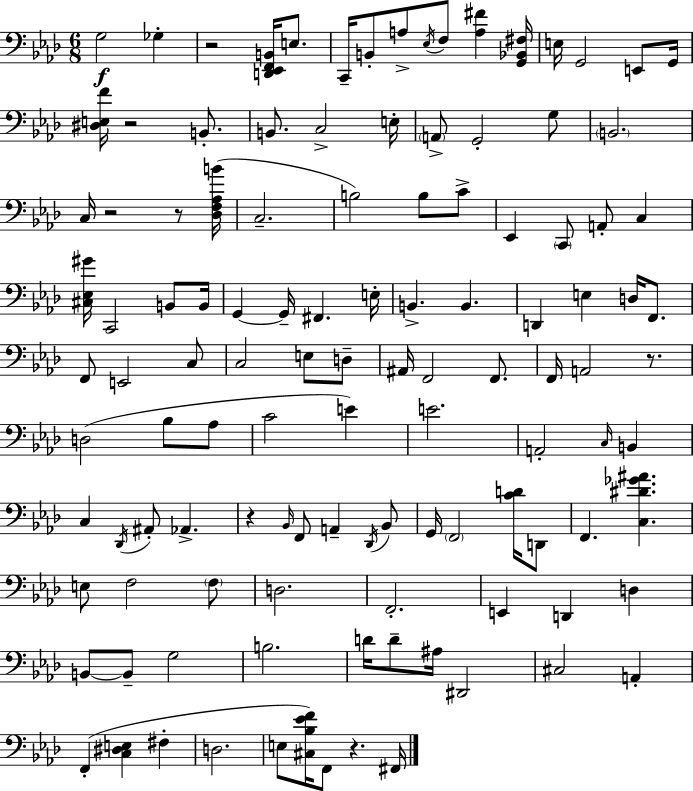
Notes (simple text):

G3/h Gb3/q R/h [D2,Eb2,F2,B2]/s E3/e. C2/s B2/e A3/e {Eb3/s} F3/e [A3,F#4]/q [G2,Bb2,F#3]/s E3/s G2/h E2/e G2/s [D#3,E3,F4]/s R/h B2/e. B2/e. C3/h E3/s A2/e G2/h G3/e B2/h. C3/s R/h R/e [Db3,F3,Ab3,B4]/s C3/h. B3/h B3/e C4/e Eb2/q C2/e A2/e C3/q [C#3,Eb3,G#4]/s C2/h B2/e B2/s G2/q G2/s F#2/q. E3/s B2/q. B2/q. D2/q E3/q D3/s F2/e. F2/e E2/h C3/e C3/h E3/e D3/e A#2/s F2/h F2/e. F2/s A2/h R/e. D3/h Bb3/e Ab3/e C4/h E4/q E4/h. A2/h {C3/s} B2/q C3/q {Db2/s} A#2/e Ab2/q. R/q {Bb2/s} F2/e A2/q {Db2/s} Bb2/e G2/s F2/h [C4,D4]/s D2/e F2/q. [C3,D#4,Gb4,A#4]/q. E3/e F3/h F3/e D3/h. F2/h. E2/q D2/q D3/q B2/e B2/e G3/h B3/h. D4/s D4/e A#3/s D#2/h C#3/h A2/q F2/q [C3,D#3,E3]/q F#3/q D3/h. E3/e [C#3,Bb3,Eb4,F4]/s F2/e R/q. F#2/s